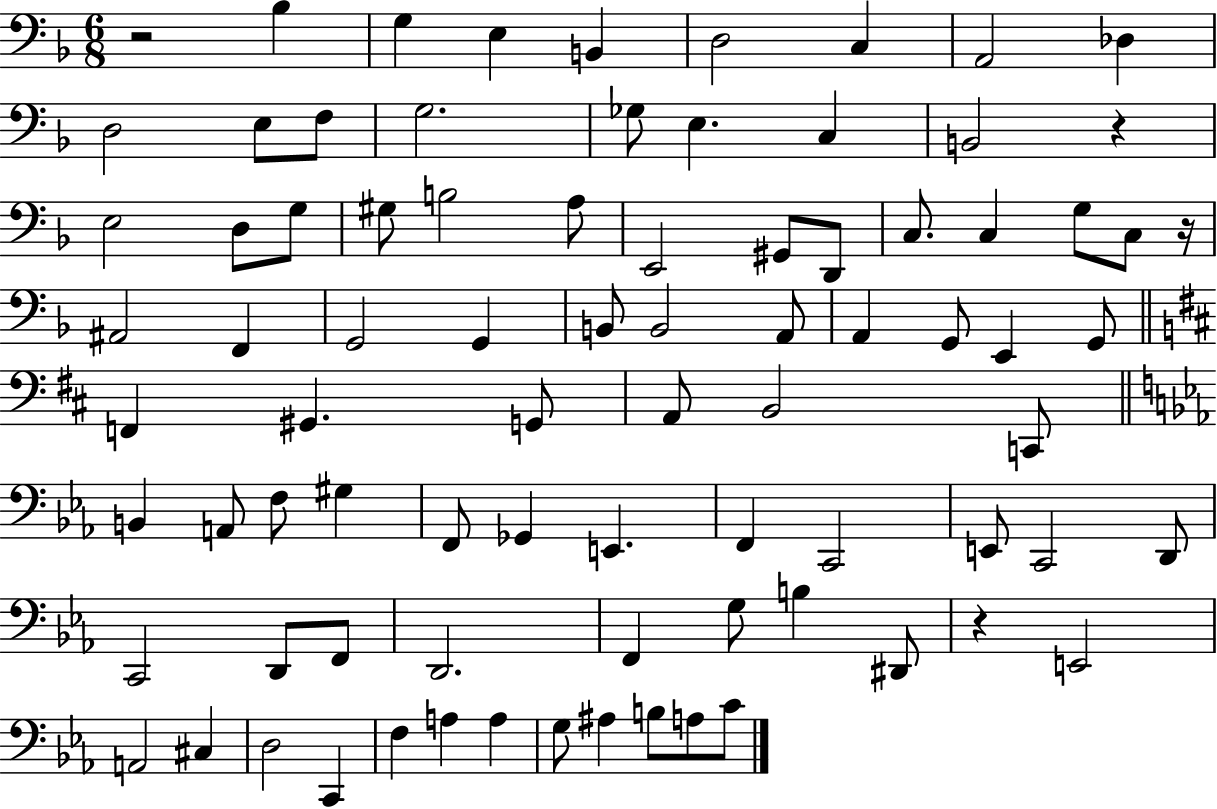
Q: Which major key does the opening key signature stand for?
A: F major